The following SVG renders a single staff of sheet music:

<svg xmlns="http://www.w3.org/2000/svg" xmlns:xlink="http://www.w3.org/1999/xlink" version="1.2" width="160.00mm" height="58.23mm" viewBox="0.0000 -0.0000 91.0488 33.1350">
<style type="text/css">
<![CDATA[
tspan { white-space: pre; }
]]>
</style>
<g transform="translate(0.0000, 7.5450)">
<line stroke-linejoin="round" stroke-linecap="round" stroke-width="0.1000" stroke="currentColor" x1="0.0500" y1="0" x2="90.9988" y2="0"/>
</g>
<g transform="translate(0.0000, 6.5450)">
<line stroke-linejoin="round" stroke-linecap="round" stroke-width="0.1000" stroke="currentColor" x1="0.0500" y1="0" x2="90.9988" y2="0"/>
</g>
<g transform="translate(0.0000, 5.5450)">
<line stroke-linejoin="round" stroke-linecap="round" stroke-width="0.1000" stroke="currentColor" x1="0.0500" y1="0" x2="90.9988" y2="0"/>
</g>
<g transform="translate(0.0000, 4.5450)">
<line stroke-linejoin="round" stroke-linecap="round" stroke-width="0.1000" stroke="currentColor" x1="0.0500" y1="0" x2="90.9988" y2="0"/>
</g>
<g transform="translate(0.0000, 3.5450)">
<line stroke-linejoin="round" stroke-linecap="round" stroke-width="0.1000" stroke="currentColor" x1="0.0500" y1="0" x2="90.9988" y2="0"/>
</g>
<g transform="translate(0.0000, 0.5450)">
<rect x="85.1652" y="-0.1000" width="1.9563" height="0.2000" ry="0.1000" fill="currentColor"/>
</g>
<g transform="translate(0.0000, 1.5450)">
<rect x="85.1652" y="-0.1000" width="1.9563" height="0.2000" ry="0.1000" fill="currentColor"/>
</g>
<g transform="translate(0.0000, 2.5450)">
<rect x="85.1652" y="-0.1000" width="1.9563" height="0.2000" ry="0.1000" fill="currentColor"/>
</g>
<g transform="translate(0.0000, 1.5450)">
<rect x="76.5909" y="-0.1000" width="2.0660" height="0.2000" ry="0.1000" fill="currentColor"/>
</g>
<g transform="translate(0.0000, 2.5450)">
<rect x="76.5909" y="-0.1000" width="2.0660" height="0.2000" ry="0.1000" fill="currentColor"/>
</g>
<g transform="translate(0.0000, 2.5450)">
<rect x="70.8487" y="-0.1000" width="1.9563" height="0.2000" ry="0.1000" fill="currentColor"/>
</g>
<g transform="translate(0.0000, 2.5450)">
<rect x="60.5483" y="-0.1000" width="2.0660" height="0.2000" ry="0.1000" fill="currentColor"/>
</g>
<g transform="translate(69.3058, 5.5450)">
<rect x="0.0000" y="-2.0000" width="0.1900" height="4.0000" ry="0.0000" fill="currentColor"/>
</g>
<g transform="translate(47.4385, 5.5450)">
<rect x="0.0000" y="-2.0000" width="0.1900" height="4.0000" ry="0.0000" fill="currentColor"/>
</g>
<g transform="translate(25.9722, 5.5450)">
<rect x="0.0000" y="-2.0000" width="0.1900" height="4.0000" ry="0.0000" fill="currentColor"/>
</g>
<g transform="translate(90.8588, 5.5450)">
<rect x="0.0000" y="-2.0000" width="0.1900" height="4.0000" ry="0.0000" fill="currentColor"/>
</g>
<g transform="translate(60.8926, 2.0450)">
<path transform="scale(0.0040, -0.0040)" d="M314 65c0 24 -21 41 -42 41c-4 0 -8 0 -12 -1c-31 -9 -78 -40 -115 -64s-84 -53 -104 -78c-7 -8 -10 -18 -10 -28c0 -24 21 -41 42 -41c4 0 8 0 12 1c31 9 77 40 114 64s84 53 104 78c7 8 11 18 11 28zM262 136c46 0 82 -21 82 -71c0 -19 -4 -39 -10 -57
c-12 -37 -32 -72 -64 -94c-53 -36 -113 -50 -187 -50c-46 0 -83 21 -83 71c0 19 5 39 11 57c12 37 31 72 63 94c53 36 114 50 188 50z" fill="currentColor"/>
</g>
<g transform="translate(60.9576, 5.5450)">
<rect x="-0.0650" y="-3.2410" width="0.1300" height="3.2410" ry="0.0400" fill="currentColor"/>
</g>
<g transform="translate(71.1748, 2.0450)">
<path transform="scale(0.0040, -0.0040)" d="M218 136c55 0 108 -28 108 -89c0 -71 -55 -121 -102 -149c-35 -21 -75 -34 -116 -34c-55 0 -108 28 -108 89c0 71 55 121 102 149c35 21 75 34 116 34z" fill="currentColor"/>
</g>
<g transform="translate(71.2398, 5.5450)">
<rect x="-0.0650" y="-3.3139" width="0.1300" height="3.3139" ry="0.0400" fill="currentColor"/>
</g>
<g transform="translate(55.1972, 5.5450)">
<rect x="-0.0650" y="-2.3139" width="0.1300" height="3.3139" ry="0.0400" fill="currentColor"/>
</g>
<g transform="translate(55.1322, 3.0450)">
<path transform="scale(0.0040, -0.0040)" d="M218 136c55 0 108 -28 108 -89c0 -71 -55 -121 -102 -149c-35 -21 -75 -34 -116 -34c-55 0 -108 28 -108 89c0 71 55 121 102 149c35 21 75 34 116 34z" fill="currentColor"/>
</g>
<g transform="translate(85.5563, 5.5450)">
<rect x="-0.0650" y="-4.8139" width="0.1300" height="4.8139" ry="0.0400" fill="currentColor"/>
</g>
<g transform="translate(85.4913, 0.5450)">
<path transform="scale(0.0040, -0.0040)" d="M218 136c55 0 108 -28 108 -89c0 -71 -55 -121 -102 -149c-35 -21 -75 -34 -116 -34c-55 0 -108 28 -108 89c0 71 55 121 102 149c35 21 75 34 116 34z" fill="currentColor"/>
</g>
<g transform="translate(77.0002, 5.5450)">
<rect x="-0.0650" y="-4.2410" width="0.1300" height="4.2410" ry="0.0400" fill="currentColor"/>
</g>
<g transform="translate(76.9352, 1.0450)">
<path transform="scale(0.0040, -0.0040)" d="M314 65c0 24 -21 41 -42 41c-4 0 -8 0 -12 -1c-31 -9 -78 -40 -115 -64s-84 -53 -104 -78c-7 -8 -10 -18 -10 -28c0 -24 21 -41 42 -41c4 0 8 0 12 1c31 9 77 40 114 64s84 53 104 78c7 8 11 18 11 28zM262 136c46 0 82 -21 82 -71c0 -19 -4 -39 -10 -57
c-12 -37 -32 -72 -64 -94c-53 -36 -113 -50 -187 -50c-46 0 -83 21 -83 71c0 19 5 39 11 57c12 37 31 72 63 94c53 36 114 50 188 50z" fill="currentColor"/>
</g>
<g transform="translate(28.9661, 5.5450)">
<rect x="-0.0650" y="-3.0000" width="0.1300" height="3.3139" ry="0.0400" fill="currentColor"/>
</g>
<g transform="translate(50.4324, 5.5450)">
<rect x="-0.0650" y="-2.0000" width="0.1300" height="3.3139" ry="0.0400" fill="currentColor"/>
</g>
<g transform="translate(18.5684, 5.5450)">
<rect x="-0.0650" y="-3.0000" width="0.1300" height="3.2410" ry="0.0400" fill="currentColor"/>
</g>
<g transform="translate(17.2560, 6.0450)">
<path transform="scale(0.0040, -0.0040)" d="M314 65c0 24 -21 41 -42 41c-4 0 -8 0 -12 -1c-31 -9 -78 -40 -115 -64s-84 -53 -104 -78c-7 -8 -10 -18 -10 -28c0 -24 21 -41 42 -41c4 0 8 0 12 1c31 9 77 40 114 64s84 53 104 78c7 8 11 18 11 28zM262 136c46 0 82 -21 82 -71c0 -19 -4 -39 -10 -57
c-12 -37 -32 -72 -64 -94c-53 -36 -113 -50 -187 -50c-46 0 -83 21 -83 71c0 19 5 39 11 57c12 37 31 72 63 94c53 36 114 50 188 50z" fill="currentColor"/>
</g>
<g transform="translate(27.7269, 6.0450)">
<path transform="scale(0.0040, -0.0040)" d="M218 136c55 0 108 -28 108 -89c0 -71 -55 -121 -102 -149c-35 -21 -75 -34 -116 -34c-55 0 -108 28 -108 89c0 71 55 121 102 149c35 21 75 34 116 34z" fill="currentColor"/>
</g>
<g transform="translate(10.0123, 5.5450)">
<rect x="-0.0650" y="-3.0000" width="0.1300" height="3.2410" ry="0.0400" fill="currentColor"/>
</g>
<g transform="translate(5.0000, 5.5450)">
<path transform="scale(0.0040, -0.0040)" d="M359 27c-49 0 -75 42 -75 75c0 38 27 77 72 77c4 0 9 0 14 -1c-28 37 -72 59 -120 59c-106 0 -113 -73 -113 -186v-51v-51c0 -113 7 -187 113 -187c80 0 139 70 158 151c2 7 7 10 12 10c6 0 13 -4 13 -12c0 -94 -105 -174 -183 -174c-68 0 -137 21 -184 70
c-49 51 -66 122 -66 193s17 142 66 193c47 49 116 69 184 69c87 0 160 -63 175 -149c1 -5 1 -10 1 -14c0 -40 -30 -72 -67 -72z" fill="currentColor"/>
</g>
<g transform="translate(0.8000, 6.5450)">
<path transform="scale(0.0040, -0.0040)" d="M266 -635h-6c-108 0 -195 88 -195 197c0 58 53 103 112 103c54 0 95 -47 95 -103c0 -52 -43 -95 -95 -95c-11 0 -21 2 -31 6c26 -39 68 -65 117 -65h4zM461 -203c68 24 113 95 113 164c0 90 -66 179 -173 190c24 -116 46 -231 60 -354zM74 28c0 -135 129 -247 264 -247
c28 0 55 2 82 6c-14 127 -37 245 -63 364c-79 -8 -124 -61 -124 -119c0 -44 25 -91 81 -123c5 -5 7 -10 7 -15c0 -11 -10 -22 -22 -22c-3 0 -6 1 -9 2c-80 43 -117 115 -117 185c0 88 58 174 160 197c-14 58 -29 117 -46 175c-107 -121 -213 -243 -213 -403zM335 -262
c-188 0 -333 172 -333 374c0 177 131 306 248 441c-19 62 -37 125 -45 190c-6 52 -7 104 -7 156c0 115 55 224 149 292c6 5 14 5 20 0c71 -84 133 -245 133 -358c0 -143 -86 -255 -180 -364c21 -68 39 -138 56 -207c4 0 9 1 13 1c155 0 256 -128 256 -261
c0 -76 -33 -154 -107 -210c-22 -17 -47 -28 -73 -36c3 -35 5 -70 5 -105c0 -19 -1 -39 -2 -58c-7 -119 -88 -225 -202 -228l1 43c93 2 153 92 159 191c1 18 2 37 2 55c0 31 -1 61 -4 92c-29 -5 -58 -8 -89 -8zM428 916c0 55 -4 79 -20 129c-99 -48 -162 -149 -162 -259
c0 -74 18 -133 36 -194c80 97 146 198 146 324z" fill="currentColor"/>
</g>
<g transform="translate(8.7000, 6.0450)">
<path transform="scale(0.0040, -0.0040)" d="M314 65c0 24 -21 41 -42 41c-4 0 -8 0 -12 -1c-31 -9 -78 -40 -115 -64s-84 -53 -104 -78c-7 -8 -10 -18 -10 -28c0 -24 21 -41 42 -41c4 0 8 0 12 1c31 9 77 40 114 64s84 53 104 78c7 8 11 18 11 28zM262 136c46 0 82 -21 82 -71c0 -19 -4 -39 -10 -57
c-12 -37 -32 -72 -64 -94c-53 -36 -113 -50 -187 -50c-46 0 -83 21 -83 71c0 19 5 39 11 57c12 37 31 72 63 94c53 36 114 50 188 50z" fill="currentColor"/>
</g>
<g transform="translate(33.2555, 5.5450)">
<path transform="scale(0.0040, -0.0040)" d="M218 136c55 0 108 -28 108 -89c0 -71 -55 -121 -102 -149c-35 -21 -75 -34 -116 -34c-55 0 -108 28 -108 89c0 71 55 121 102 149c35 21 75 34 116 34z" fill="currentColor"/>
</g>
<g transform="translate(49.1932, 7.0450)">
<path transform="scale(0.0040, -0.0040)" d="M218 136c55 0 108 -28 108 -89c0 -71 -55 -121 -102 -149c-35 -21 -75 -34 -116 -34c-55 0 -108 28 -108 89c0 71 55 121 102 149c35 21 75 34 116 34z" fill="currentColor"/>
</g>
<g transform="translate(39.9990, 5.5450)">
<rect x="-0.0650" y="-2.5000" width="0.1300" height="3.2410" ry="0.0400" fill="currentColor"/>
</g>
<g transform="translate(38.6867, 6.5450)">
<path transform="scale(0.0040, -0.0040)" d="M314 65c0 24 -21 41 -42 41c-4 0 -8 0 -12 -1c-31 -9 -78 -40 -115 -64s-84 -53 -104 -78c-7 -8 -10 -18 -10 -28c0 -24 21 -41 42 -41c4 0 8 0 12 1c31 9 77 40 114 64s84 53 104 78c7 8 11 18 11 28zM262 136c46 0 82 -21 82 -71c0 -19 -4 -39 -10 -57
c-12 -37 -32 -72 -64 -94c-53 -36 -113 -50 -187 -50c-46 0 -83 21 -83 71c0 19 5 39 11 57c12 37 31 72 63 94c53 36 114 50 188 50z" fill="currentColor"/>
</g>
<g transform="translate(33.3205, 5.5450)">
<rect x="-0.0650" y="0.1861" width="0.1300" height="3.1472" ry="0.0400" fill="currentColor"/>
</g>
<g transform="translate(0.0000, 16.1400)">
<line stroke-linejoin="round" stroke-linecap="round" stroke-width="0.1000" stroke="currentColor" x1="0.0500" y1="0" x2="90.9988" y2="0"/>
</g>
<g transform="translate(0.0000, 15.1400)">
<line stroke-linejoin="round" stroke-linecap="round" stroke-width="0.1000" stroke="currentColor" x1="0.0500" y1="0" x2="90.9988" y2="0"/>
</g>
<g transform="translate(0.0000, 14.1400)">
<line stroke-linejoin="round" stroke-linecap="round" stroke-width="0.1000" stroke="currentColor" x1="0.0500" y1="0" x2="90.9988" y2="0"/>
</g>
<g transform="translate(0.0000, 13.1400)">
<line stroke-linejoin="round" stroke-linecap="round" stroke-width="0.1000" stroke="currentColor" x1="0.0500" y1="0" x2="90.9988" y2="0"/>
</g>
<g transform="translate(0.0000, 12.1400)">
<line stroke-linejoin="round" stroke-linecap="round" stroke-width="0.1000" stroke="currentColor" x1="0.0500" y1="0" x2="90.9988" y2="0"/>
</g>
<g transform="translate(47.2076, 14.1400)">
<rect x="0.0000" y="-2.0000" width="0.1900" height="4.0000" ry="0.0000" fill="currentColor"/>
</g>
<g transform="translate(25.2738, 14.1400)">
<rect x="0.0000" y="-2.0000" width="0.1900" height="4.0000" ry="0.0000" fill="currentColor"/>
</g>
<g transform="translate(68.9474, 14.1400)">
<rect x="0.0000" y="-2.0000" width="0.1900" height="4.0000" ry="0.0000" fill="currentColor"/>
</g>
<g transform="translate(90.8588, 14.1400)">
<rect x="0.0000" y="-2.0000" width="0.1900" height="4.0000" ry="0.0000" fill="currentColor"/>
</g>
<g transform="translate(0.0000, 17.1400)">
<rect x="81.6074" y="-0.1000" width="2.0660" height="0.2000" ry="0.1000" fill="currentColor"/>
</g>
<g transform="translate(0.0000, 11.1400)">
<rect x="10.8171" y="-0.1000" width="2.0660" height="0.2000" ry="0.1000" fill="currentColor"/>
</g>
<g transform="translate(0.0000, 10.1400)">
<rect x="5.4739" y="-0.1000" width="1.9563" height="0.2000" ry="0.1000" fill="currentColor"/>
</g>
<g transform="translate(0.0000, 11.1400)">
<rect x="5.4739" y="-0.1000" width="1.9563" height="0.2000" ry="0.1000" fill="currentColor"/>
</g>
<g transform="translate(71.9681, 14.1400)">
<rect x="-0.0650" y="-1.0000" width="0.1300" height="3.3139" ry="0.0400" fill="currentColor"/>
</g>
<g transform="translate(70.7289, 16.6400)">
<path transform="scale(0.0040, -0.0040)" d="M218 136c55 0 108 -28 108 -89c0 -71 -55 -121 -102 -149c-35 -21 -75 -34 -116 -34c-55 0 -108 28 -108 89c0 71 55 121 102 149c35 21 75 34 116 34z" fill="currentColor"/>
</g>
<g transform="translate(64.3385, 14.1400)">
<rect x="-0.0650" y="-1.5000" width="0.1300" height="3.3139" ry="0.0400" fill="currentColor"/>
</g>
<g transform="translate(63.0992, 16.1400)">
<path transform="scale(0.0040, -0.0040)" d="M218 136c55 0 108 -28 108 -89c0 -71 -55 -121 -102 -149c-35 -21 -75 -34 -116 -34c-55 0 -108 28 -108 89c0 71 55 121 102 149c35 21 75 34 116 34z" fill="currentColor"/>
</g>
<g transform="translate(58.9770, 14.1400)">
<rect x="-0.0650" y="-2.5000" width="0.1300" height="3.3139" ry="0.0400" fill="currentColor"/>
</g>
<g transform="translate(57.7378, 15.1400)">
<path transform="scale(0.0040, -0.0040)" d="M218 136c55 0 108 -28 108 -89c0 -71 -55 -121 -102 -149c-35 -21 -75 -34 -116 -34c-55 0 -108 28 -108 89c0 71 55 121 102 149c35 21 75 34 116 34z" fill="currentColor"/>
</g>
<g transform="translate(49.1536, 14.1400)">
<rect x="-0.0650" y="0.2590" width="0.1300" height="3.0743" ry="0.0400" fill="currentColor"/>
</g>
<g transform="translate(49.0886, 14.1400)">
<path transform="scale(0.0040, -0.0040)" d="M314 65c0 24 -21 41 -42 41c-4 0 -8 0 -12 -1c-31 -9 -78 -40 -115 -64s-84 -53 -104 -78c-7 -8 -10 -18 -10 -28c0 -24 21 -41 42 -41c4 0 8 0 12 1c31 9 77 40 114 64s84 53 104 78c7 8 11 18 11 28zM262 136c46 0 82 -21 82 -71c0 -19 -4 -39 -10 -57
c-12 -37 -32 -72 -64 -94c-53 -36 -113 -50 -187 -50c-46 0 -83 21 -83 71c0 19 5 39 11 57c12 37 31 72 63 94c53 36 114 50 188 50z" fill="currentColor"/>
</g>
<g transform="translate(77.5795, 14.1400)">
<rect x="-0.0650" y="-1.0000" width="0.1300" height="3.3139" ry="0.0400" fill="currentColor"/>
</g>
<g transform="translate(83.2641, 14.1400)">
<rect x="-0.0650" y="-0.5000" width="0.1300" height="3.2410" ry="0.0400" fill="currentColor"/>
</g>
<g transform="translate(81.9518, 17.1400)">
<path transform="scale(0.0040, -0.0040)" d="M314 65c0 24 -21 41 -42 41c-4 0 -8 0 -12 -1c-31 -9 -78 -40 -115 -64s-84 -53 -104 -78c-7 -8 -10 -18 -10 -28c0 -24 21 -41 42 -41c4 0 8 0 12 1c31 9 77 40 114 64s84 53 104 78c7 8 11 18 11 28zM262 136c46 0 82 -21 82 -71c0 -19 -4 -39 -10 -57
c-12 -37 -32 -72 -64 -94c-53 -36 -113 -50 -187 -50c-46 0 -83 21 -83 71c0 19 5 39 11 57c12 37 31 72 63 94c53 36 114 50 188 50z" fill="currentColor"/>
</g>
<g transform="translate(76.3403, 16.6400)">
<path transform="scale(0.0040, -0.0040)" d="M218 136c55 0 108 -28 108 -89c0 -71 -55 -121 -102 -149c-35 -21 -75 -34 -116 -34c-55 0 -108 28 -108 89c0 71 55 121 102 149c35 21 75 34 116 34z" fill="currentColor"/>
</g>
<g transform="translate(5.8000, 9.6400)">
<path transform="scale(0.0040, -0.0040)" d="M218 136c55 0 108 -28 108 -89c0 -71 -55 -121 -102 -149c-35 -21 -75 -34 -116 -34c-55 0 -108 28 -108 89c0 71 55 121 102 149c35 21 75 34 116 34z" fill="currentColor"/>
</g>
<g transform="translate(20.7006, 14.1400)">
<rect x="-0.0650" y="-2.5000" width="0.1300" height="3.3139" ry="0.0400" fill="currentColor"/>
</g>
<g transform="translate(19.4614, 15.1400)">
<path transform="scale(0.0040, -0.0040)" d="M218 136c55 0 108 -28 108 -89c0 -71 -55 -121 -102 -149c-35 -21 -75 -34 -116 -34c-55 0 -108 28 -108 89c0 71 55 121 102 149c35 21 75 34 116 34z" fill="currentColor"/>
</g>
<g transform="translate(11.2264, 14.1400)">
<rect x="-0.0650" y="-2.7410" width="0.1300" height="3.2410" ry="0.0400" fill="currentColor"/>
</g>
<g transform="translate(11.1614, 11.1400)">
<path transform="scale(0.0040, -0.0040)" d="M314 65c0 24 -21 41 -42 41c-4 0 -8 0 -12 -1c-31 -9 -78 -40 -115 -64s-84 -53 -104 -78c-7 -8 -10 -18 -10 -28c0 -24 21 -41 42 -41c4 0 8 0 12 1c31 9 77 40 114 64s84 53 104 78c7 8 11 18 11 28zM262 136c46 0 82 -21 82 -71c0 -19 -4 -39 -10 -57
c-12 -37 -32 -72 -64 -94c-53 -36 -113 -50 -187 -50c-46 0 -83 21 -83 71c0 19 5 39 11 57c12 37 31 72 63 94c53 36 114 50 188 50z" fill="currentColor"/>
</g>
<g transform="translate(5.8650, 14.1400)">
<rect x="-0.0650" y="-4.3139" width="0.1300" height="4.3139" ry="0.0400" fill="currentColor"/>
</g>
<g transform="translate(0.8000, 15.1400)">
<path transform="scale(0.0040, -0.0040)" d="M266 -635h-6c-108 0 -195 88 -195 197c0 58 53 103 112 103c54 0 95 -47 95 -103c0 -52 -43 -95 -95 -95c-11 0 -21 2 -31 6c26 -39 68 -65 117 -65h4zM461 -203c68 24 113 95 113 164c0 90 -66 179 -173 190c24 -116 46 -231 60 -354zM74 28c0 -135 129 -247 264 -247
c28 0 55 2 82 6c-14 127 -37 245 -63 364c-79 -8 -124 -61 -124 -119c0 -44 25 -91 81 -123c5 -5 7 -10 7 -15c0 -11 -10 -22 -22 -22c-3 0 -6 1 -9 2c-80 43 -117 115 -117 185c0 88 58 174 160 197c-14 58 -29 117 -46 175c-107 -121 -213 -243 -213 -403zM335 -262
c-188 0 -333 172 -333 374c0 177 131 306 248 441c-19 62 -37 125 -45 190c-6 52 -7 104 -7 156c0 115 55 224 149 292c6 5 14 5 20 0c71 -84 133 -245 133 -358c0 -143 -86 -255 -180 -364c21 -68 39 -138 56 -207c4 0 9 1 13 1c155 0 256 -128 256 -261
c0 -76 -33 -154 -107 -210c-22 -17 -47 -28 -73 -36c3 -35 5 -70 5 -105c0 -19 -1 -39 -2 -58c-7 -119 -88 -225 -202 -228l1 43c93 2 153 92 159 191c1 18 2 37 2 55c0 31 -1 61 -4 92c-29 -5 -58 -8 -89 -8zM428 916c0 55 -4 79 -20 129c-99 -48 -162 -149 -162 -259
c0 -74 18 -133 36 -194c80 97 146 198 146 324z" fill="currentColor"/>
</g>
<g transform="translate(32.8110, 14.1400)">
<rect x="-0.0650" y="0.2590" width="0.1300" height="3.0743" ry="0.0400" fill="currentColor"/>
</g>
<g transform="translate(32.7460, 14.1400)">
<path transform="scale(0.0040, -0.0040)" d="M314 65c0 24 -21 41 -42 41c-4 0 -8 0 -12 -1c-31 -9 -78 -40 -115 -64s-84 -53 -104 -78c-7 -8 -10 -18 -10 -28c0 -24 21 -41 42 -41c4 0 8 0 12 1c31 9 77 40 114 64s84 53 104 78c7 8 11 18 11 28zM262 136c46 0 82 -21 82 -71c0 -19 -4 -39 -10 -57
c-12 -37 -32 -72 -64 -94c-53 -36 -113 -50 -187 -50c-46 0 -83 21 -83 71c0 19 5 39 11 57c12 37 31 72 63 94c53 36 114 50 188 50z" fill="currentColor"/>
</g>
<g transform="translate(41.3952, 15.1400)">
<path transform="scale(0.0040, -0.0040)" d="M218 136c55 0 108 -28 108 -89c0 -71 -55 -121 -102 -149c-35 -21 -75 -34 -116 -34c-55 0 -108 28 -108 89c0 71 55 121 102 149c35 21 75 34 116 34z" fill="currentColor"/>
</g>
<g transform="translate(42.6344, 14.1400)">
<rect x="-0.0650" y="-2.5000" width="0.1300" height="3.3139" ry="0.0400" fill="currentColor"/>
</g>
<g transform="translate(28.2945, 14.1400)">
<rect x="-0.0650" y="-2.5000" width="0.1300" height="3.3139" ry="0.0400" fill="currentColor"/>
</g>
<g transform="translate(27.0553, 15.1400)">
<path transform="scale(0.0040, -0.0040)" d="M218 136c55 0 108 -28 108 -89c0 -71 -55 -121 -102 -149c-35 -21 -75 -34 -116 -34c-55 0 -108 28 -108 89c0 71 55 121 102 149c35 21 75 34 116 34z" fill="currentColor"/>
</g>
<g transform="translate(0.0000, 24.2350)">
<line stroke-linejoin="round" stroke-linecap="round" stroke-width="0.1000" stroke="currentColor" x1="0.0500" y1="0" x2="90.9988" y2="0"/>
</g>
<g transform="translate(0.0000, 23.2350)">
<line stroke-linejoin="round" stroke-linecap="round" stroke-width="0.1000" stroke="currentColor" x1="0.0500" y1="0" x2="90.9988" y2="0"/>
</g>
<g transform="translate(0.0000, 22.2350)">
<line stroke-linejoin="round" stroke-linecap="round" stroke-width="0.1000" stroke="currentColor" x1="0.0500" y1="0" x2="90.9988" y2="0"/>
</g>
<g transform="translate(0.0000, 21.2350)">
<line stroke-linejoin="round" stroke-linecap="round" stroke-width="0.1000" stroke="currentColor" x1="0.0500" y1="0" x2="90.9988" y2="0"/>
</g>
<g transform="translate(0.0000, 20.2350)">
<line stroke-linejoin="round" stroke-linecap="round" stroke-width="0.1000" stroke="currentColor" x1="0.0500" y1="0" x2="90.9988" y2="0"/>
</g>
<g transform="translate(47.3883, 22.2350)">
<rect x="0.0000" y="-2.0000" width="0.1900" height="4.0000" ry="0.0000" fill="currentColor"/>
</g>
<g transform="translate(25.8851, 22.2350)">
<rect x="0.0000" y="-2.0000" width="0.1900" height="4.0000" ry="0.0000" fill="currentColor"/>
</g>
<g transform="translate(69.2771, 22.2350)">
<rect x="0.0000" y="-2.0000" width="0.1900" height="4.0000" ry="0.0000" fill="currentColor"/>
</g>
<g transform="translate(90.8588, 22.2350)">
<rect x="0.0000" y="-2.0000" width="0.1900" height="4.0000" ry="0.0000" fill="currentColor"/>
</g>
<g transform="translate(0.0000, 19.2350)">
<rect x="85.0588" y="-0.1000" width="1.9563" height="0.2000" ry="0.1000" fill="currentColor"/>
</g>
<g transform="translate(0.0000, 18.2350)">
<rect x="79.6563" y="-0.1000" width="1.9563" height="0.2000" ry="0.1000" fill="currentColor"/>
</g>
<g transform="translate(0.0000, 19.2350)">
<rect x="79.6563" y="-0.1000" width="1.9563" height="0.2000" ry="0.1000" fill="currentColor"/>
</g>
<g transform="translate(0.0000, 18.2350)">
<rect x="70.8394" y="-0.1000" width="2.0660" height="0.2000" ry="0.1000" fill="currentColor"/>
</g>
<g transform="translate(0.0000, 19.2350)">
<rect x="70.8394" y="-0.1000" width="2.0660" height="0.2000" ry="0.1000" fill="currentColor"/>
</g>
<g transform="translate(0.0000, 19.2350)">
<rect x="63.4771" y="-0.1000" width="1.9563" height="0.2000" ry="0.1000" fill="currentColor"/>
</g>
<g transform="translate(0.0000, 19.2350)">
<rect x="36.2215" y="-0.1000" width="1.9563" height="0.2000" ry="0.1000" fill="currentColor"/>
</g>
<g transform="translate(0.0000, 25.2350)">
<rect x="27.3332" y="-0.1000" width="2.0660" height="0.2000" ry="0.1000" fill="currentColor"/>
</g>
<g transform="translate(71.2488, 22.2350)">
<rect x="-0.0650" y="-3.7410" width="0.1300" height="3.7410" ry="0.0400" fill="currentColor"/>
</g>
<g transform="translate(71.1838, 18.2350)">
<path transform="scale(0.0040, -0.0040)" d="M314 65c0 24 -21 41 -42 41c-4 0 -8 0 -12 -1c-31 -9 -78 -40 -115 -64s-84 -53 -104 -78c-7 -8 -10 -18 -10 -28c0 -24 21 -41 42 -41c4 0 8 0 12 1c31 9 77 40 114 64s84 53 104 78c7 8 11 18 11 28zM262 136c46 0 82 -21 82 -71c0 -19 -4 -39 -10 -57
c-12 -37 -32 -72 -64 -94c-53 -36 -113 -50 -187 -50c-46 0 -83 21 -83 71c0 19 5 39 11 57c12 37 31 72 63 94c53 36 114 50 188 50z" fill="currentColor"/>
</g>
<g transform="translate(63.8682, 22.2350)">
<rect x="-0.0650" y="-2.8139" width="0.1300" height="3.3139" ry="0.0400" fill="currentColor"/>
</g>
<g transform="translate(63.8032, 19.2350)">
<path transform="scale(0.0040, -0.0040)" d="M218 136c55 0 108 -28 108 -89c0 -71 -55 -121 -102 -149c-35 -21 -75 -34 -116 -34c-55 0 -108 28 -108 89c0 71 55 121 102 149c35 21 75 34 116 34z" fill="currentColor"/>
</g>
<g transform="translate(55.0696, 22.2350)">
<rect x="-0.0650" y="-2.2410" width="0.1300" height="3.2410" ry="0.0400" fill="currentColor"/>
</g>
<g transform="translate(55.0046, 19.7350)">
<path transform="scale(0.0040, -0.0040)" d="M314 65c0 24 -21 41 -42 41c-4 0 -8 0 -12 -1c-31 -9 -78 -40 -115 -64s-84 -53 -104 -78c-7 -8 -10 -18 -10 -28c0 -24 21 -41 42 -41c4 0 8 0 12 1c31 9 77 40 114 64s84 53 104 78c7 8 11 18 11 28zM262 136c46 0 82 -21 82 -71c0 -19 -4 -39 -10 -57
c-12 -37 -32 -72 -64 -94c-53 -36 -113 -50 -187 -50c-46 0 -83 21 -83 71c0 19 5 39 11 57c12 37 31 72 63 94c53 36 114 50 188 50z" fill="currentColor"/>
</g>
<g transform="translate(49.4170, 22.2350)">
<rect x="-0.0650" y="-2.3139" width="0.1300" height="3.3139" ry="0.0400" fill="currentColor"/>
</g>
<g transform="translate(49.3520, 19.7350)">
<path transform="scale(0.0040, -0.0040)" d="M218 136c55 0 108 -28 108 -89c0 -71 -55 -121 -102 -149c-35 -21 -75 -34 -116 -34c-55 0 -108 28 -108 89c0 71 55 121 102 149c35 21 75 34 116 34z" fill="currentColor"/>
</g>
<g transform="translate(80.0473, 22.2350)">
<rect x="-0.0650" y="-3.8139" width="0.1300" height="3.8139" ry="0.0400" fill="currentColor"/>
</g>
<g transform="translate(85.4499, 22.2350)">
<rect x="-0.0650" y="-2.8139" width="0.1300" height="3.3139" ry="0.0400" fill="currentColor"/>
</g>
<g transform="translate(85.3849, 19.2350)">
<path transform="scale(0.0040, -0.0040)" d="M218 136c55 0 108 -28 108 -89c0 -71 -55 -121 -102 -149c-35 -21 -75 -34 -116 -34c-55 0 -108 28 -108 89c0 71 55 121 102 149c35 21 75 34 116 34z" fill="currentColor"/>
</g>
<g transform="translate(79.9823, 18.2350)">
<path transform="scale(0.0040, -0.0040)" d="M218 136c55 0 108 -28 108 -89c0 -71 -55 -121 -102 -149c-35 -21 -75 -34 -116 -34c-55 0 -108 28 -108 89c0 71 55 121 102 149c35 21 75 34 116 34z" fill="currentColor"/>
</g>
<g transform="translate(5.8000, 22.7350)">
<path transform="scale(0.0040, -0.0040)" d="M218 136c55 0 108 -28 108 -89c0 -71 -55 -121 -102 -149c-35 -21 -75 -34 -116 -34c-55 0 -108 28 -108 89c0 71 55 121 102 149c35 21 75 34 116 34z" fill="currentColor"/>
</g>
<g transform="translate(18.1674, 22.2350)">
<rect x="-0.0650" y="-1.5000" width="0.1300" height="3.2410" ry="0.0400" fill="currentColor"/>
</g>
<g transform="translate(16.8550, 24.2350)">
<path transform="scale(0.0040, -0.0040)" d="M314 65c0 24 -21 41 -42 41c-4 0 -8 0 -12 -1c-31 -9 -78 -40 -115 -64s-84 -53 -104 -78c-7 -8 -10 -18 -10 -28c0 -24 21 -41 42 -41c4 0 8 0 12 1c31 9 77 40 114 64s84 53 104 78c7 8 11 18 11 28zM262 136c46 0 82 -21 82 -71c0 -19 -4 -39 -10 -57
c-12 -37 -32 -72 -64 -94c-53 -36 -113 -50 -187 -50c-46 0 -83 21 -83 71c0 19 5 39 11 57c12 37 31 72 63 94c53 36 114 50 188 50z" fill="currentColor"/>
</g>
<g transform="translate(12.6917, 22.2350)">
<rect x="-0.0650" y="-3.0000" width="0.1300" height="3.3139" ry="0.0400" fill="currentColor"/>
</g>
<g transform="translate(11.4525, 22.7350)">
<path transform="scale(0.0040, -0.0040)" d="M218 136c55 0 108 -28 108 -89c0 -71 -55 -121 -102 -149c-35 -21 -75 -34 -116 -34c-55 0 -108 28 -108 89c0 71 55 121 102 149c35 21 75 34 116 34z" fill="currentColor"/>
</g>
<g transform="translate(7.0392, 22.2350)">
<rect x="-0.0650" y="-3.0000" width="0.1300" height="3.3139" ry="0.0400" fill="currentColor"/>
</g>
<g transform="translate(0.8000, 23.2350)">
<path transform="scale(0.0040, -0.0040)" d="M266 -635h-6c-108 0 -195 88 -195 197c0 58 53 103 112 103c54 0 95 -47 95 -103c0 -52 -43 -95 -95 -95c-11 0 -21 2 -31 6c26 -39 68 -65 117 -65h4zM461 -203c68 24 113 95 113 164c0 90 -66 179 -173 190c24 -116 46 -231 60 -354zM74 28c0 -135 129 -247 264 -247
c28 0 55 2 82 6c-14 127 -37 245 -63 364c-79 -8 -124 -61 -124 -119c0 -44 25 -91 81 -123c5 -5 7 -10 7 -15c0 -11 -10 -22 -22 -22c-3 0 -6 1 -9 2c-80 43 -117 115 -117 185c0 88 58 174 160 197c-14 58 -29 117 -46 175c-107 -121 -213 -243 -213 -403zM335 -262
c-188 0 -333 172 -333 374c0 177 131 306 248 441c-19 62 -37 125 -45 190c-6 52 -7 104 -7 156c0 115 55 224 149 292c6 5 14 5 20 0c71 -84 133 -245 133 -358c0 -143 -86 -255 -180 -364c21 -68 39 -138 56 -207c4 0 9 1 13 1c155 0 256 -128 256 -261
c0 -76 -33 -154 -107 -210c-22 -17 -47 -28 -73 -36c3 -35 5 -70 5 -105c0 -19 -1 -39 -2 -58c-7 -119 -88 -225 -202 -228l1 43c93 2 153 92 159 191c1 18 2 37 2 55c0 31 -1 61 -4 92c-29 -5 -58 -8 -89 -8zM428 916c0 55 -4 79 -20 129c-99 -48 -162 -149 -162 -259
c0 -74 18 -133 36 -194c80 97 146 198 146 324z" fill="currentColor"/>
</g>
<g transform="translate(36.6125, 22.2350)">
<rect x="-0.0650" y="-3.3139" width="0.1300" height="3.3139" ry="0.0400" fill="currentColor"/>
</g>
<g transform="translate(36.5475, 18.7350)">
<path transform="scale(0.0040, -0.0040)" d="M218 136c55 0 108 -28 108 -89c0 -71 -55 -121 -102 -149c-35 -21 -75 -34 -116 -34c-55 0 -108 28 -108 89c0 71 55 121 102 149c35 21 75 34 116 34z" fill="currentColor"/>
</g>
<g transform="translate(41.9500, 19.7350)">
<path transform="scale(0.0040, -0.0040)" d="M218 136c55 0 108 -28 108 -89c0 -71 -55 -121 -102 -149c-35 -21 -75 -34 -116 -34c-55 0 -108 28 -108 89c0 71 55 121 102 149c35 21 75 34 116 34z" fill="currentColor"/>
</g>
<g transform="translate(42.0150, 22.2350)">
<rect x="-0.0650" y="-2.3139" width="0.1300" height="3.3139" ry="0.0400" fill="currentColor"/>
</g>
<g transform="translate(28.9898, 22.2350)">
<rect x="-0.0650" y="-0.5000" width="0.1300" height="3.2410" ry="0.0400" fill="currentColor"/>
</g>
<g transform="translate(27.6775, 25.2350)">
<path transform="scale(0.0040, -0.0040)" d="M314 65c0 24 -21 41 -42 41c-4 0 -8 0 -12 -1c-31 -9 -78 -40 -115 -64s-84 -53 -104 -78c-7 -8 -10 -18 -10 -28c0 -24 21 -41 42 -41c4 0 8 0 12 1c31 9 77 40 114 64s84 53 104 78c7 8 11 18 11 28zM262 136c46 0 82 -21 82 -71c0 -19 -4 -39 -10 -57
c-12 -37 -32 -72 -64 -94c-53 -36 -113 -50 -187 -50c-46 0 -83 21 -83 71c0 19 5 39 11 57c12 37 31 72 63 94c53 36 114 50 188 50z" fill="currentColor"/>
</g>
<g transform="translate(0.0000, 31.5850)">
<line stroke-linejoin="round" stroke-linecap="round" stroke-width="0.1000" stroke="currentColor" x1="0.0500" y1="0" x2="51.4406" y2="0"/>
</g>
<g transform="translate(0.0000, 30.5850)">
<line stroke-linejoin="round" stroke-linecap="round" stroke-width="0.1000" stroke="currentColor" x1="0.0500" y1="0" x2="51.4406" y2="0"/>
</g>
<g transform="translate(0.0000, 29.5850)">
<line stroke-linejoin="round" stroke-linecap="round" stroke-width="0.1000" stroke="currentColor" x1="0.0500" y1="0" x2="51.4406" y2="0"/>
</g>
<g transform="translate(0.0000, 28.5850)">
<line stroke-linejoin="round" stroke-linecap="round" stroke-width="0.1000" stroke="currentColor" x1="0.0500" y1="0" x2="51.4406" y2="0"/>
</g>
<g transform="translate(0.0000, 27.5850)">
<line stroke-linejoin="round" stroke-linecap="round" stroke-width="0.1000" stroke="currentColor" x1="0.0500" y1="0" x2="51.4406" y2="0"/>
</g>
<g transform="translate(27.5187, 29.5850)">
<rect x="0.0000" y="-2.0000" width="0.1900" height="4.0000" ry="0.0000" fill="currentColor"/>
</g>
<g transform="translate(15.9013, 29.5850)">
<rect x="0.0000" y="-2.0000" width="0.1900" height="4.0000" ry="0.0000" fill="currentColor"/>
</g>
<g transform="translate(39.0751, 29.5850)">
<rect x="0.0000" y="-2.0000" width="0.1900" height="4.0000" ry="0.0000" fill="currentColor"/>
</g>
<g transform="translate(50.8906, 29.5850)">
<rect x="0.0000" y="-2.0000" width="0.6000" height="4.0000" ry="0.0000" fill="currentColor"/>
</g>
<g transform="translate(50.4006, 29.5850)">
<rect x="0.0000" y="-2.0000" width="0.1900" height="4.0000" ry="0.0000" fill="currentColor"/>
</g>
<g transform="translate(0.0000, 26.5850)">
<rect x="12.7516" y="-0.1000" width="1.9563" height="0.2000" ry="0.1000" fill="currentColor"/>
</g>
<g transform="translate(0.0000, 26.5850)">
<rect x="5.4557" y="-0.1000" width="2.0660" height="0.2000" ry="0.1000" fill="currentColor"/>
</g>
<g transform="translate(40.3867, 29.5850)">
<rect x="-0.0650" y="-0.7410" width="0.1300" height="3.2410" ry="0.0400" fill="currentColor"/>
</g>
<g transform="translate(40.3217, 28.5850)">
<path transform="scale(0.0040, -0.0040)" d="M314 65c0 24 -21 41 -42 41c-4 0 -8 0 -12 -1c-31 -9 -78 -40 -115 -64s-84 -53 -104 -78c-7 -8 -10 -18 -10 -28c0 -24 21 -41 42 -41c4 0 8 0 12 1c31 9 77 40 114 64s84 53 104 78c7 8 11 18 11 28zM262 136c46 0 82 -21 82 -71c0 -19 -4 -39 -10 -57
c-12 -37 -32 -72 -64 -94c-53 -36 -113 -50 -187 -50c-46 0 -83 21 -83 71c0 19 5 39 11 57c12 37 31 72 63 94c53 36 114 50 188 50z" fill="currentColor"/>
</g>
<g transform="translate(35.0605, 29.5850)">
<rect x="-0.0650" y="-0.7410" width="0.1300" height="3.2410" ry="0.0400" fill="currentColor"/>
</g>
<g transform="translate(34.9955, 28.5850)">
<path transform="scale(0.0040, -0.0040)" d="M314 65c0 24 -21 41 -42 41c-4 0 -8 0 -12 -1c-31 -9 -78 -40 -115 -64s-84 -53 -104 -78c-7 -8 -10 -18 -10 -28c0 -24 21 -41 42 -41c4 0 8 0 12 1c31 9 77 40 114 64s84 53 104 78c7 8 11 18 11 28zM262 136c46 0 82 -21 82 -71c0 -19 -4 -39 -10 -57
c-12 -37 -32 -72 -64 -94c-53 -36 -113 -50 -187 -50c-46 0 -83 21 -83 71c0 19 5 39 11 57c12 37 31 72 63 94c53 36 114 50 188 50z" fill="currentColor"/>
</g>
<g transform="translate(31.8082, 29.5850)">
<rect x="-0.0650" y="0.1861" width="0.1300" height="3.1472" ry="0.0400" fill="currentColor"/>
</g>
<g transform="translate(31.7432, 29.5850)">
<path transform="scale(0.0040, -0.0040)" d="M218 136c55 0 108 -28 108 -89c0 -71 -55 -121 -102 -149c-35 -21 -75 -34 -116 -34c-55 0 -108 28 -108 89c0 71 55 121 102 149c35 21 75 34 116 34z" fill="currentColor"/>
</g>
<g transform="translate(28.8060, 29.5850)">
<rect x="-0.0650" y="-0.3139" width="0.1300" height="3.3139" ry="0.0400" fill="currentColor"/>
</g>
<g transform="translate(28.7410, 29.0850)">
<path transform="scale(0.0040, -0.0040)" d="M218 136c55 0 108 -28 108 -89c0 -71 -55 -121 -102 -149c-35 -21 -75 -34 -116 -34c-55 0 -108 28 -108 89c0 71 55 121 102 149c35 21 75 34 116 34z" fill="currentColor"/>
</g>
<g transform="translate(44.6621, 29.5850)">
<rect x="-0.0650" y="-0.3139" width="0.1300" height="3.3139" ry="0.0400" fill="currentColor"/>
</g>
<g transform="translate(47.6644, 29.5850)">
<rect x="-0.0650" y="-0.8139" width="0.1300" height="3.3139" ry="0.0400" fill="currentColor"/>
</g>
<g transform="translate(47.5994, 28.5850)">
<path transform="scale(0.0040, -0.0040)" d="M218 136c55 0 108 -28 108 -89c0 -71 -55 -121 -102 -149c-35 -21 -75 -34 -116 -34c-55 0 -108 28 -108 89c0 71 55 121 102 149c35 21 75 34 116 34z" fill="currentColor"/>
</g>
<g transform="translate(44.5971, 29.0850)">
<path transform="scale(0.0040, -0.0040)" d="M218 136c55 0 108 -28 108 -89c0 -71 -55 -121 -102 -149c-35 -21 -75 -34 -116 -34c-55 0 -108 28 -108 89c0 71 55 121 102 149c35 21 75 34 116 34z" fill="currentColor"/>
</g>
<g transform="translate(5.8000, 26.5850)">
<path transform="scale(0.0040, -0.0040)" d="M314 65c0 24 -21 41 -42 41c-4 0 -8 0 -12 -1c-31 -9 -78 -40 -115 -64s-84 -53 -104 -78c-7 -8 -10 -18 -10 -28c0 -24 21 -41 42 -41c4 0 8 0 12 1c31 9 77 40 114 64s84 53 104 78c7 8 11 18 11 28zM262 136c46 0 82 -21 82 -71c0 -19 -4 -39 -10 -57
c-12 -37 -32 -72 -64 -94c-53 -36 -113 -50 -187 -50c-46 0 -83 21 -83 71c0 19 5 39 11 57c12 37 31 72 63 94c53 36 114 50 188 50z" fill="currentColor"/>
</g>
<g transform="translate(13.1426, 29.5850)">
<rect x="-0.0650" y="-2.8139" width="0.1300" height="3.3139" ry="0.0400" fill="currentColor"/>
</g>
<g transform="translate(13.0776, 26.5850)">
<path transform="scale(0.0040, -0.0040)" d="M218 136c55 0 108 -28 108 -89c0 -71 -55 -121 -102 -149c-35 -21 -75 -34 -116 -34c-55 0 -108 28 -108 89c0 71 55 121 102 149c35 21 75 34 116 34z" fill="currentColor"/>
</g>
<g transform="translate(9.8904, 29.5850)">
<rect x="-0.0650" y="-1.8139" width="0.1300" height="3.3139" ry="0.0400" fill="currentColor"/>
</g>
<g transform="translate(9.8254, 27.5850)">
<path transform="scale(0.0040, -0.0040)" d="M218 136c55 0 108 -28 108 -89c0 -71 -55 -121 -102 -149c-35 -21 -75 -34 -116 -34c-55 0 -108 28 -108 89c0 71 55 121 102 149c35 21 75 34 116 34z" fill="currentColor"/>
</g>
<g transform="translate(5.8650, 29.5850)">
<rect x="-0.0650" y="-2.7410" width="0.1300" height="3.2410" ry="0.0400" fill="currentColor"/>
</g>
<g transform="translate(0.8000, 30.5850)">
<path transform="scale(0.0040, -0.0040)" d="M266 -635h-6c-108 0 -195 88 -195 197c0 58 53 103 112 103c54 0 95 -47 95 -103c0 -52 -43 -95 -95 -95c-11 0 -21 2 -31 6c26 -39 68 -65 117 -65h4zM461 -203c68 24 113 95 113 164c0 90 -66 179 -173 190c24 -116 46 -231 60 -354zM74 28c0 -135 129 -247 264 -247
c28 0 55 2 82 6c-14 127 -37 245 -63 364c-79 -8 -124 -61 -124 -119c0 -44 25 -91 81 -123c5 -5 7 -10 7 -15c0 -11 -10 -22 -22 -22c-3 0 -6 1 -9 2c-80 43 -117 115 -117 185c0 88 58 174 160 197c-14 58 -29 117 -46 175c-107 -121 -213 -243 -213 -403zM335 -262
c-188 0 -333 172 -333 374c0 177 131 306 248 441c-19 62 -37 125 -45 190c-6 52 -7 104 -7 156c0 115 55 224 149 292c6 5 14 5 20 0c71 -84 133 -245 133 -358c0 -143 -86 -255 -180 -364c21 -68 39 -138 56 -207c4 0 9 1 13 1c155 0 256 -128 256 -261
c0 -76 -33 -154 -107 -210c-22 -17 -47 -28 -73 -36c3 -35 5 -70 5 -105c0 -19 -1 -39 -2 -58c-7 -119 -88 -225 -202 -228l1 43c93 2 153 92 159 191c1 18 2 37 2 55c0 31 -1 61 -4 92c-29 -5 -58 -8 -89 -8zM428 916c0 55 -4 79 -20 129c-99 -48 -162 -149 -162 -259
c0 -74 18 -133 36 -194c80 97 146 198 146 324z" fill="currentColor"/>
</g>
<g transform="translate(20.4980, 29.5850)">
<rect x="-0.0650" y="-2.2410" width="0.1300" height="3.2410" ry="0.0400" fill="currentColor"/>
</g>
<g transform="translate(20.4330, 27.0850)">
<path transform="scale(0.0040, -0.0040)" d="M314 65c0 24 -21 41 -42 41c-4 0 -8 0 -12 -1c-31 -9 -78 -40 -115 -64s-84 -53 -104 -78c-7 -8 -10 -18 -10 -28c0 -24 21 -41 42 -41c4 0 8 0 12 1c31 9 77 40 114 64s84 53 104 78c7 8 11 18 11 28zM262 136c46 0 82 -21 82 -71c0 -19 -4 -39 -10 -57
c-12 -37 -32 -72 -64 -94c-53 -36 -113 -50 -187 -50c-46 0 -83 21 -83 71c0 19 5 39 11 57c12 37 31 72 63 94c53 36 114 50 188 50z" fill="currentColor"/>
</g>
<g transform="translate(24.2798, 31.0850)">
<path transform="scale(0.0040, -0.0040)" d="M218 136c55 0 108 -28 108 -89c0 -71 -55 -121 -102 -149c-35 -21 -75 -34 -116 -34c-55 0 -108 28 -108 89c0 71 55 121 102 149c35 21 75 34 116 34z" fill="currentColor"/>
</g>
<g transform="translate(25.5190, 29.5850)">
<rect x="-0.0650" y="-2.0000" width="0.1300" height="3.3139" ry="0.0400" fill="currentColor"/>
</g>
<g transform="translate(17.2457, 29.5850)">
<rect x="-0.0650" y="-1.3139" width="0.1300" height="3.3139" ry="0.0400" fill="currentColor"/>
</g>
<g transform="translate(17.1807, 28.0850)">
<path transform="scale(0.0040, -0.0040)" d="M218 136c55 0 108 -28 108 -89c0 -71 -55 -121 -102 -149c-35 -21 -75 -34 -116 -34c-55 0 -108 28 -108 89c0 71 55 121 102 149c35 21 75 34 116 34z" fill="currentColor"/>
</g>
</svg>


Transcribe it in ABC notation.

X:1
T:
M:C
L:1/8
K:C
A4 A4 | A2 B2 G4 | F2 g2 b4 | b2 d'4 e'2 |
d'2 a4 G2 | G2 B4 G2 | B4 G2 E2 | D2 D2 C4 |
A2 A2 E4 | C4 b2 g2 | g2 g4 a2 | c'4 c'2 a2 |
a4 f2 a2 | e2 g4 F2 | c2 B2 d4 | d4 c2 d2 |]